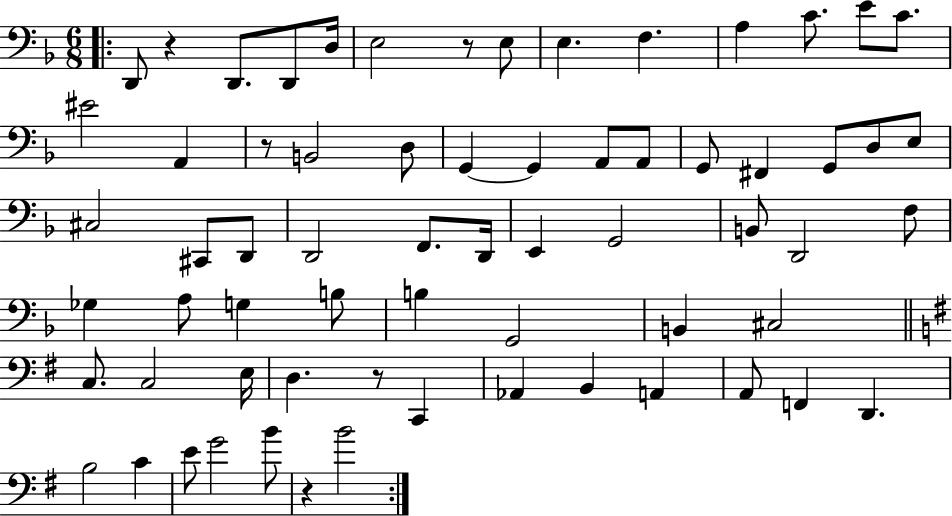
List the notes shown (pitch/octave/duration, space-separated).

D2/e R/q D2/e. D2/e D3/s E3/h R/e E3/e E3/q. F3/q. A3/q C4/e. E4/e C4/e. E#4/h A2/q R/e B2/h D3/e G2/q G2/q A2/e A2/e G2/e F#2/q G2/e D3/e E3/e C#3/h C#2/e D2/e D2/h F2/e. D2/s E2/q G2/h B2/e D2/h F3/e Gb3/q A3/e G3/q B3/e B3/q G2/h B2/q C#3/h C3/e. C3/h E3/s D3/q. R/e C2/q Ab2/q B2/q A2/q A2/e F2/q D2/q. B3/h C4/q E4/e G4/h B4/e R/q B4/h